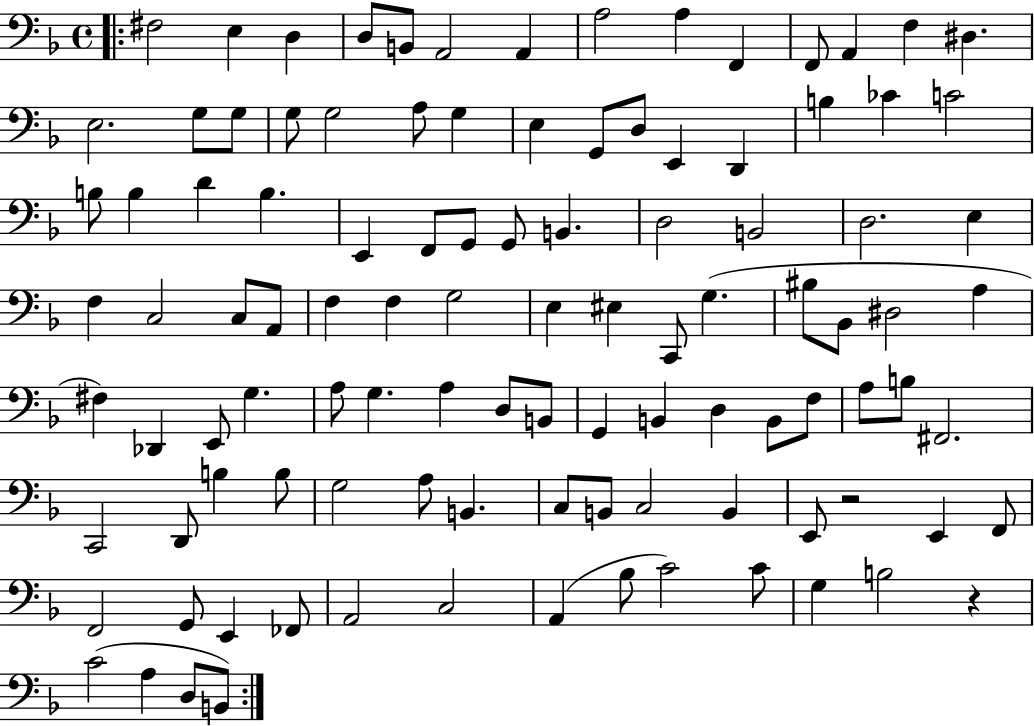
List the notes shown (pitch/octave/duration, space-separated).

F#3/h E3/q D3/q D3/e B2/e A2/h A2/q A3/h A3/q F2/q F2/e A2/q F3/q D#3/q. E3/h. G3/e G3/e G3/e G3/h A3/e G3/q E3/q G2/e D3/e E2/q D2/q B3/q Cb4/q C4/h B3/e B3/q D4/q B3/q. E2/q F2/e G2/e G2/e B2/q. D3/h B2/h D3/h. E3/q F3/q C3/h C3/e A2/e F3/q F3/q G3/h E3/q E#3/q C2/e G3/q. B#3/e Bb2/e D#3/h A3/q F#3/q Db2/q E2/e G3/q. A3/e G3/q. A3/q D3/e B2/e G2/q B2/q D3/q B2/e F3/e A3/e B3/e F#2/h. C2/h D2/e B3/q B3/e G3/h A3/e B2/q. C3/e B2/e C3/h B2/q E2/e R/h E2/q F2/e F2/h G2/e E2/q Fb2/e A2/h C3/h A2/q Bb3/e C4/h C4/e G3/q B3/h R/q C4/h A3/q D3/e B2/e